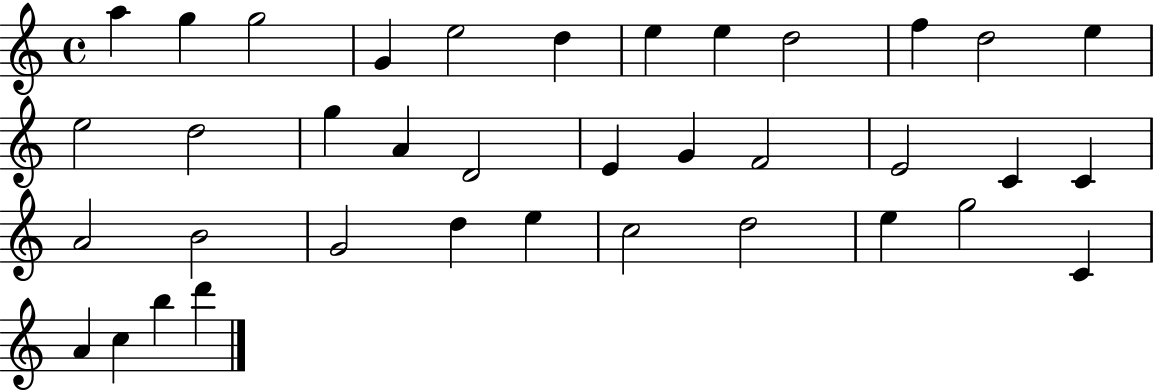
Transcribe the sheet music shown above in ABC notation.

X:1
T:
M:C
L:1/8
K:C
a2 g2 g4 | G2 e4 d2 | e2 e2 d4 | f2 d4 e2 |
e4 d4 | g2 A2 D4 | E2 G2 F4 | E4 C2 C2 |
A4 B4 | G4 d2 e2 | c4 d4 | e2 g4 C2 |
A2 c2 b2 d'2 |]